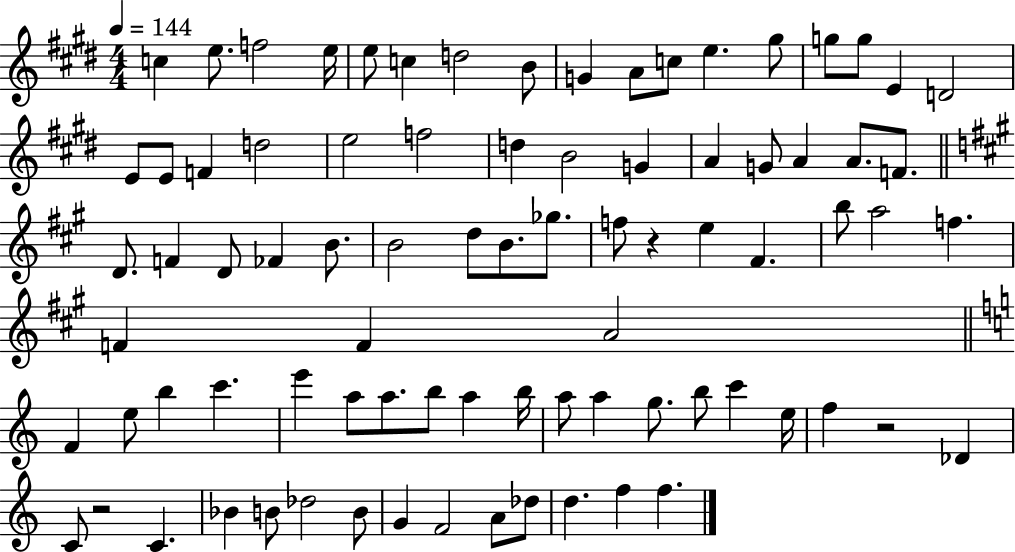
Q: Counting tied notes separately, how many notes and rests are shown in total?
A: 83